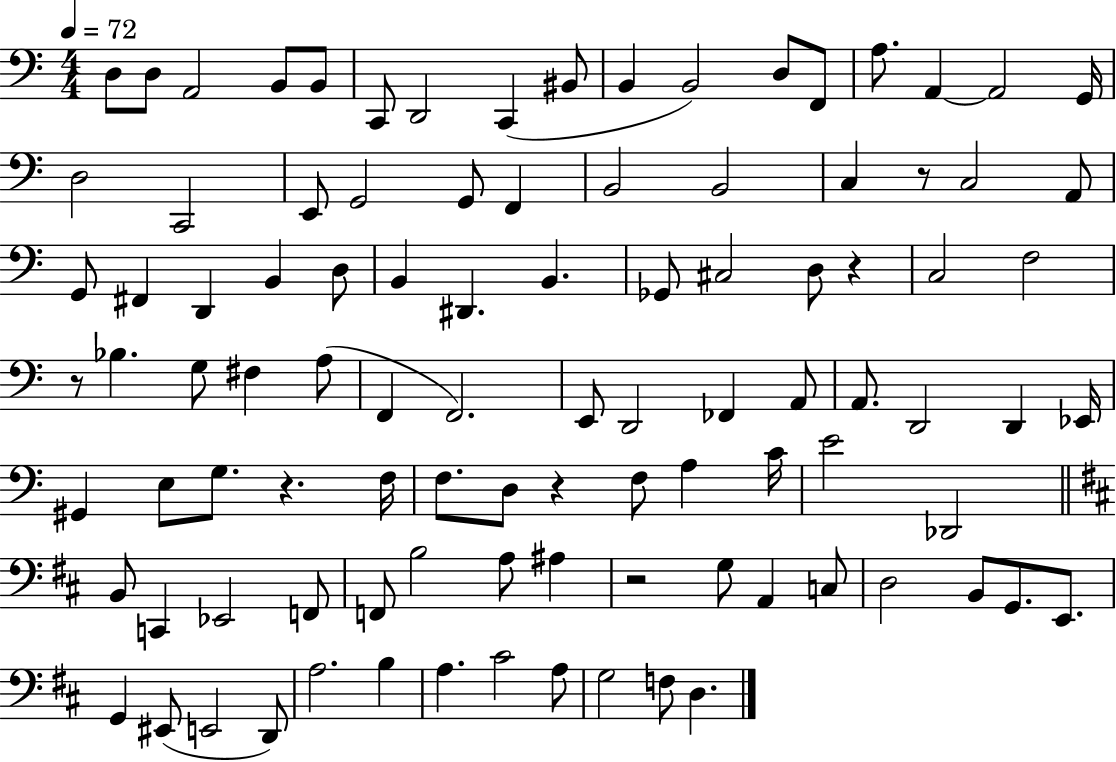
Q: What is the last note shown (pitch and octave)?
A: D3